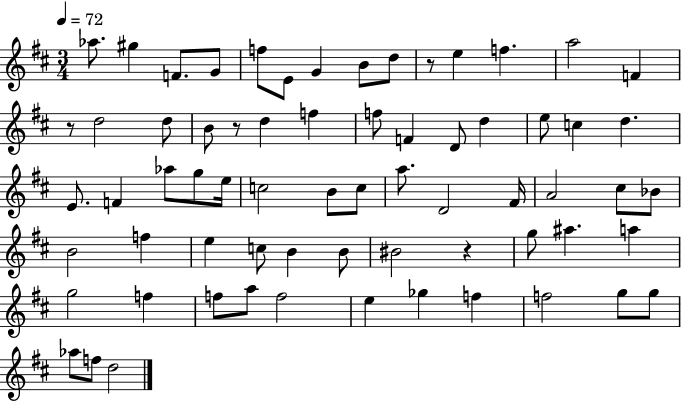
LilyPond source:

{
  \clef treble
  \numericTimeSignature
  \time 3/4
  \key d \major
  \tempo 4 = 72
  aes''8. gis''4 f'8. g'8 | f''8 e'8 g'4 b'8 d''8 | r8 e''4 f''4. | a''2 f'4 | \break r8 d''2 d''8 | b'8 r8 d''4 f''4 | f''8 f'4 d'8 d''4 | e''8 c''4 d''4. | \break e'8. f'4 aes''8 g''8 e''16 | c''2 b'8 c''8 | a''8. d'2 fis'16 | a'2 cis''8 bes'8 | \break b'2 f''4 | e''4 c''8 b'4 b'8 | bis'2 r4 | g''8 ais''4. a''4 | \break g''2 f''4 | f''8 a''8 f''2 | e''4 ges''4 f''4 | f''2 g''8 g''8 | \break aes''8 f''8 d''2 | \bar "|."
}